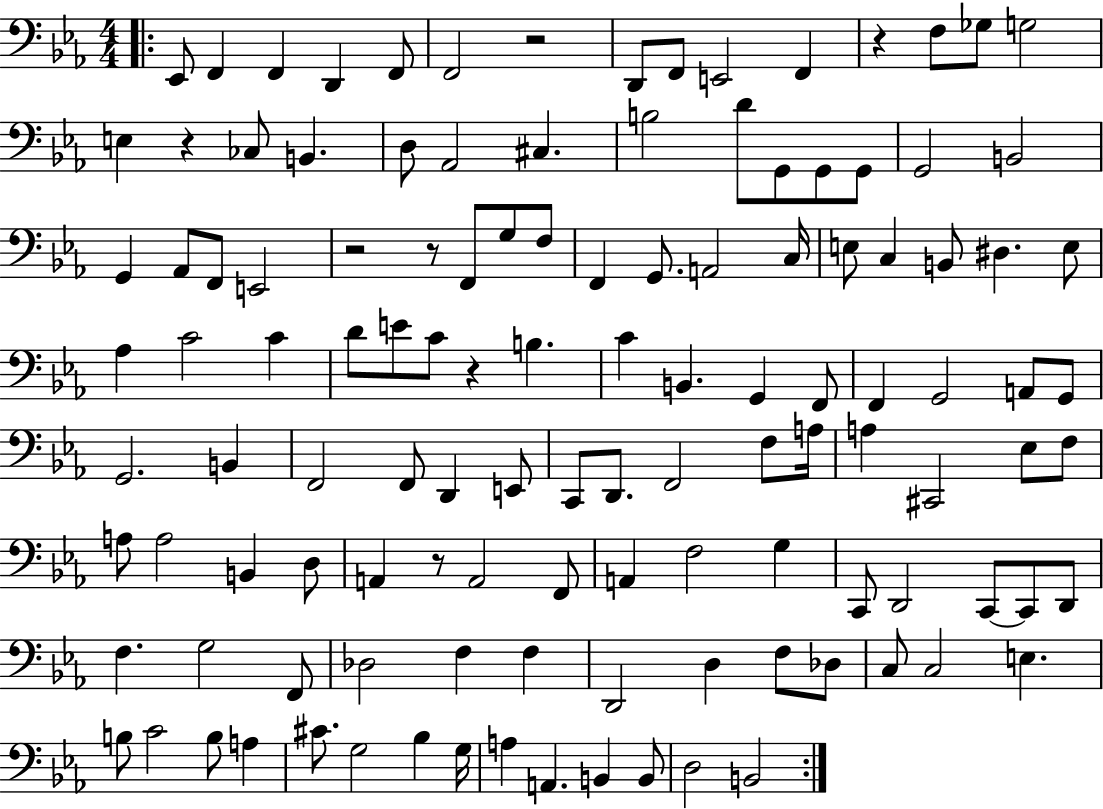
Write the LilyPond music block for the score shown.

{
  \clef bass
  \numericTimeSignature
  \time 4/4
  \key ees \major
  \repeat volta 2 { \bar ".|:" ees,8 f,4 f,4 d,4 f,8 | f,2 r2 | d,8 f,8 e,2 f,4 | r4 f8 ges8 g2 | \break e4 r4 ces8 b,4. | d8 aes,2 cis4. | b2 d'8 g,8 g,8 g,8 | g,2 b,2 | \break g,4 aes,8 f,8 e,2 | r2 r8 f,8 g8 f8 | f,4 g,8. a,2 c16 | e8 c4 b,8 dis4. e8 | \break aes4 c'2 c'4 | d'8 e'8 c'8 r4 b4. | c'4 b,4. g,4 f,8 | f,4 g,2 a,8 g,8 | \break g,2. b,4 | f,2 f,8 d,4 e,8 | c,8 d,8. f,2 f8 a16 | a4 cis,2 ees8 f8 | \break a8 a2 b,4 d8 | a,4 r8 a,2 f,8 | a,4 f2 g4 | c,8 d,2 c,8~ c,8 d,8 | \break f4. g2 f,8 | des2 f4 f4 | d,2 d4 f8 des8 | c8 c2 e4. | \break b8 c'2 b8 a4 | cis'8. g2 bes4 g16 | a4 a,4. b,4 b,8 | d2 b,2 | \break }
}